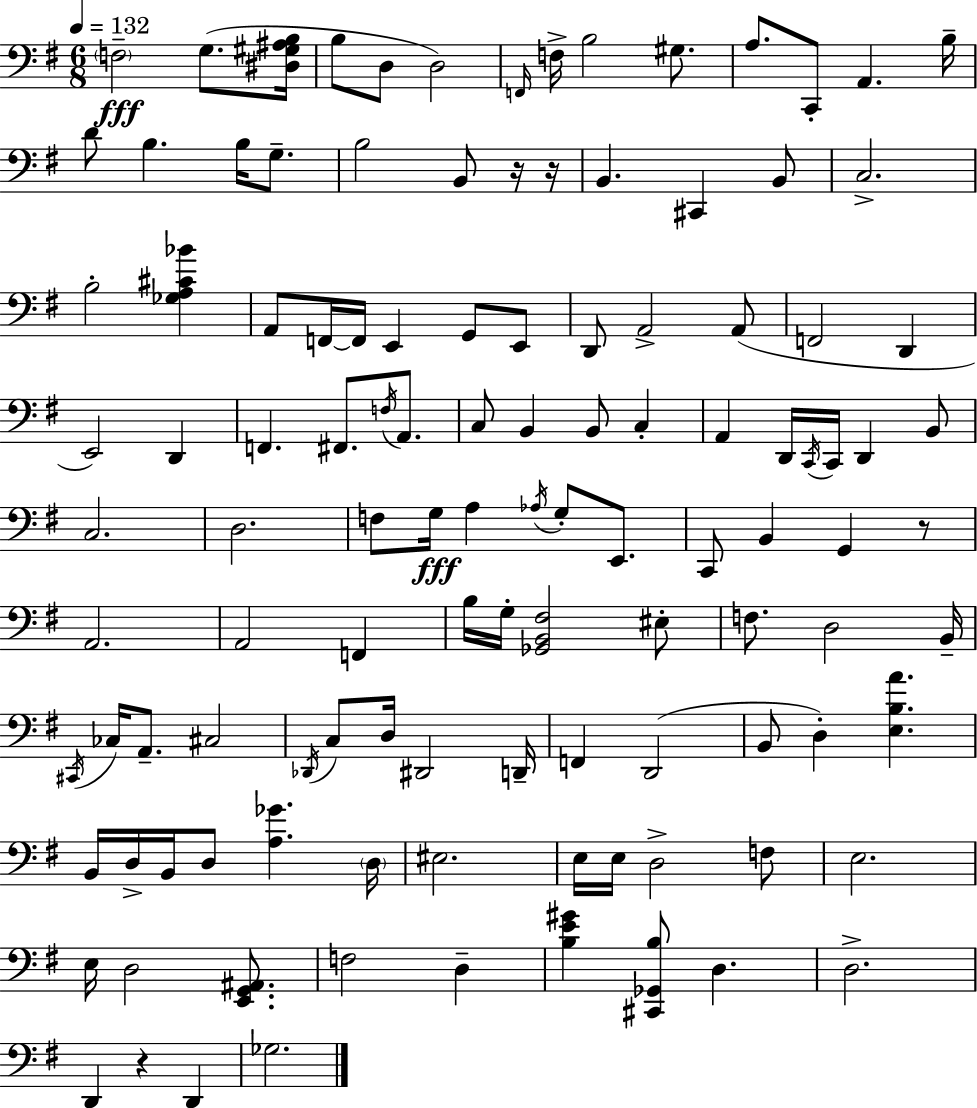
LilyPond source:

{
  \clef bass
  \numericTimeSignature
  \time 6/8
  \key g \major
  \tempo 4 = 132
  \parenthesize f2--\fff g8.( <dis gis ais b>16 | b8 d8 d2) | \grace { f,16 } f16-> b2 gis8. | a8. c,8-. a,4. b16-- | \break d'8 b4. b16 g8.-- | b2 b,8 r16 r16 | b,4. cis,4 b,8 | c2.-> | \break b2-. <ges a cis' bes'>4 | a,8 f,16~ f,16 e,4 g,8 e,8 | d,8 a,2-> a,8( | f,2 d,4 | \break e,2) d,4 | f,4. fis,8. \acciaccatura { f16 } a,8. | c8 b,4 b,8 c4-. | a,4 d,16 \acciaccatura { c,16 } c,16 d,4 b,8 | \break c2. | d2. | f8 g16\fff a4 \acciaccatura { aes16 } g8-. e,8. | c,8 b,4 g,4 r8 | \break a,2. | a,2 f,4 | b16 g16-. <ges, b, fis>2 eis8-. | f8. d2 b,16-- | \break \acciaccatura { cis,16 } ces16 a,8.-- cis2 | \acciaccatura { des,16 } c8 d16 dis,2 d,16-- | f,4 d,2( | b,8 d4-.) <e b a'>4. | \break b,16 d16-> b,16 d8 <a ges'>4. \parenthesize d16 | eis2. | e16 e16 d2-> f8 | e2. | \break e16 d2 <e, g, ais,>8. | f2 d4-- | <b e' gis'>4 <cis, ges, b>8 d4. | d2.-> | \break d,4 r4 d,4 | ges2. | \bar "|."
}